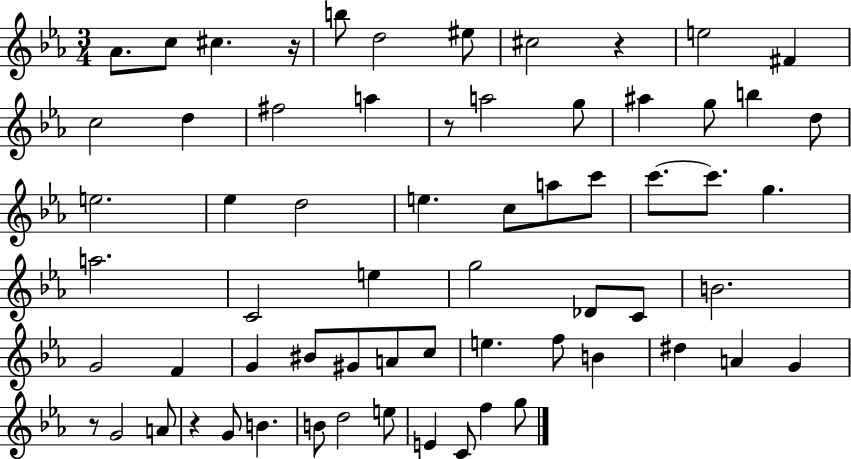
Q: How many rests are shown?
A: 5